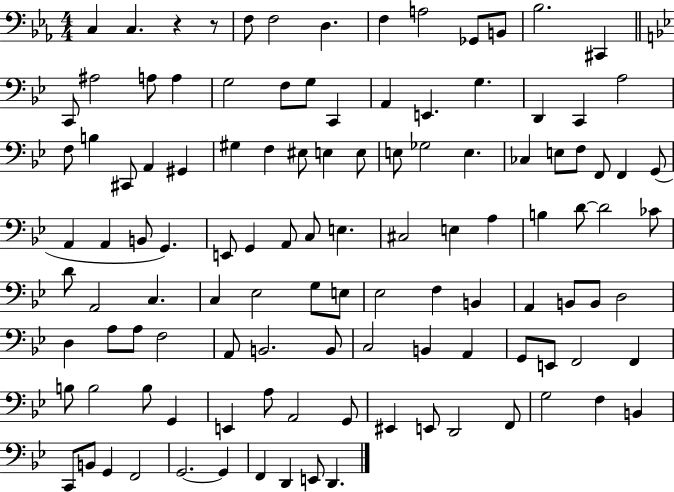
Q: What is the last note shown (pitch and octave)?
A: D2